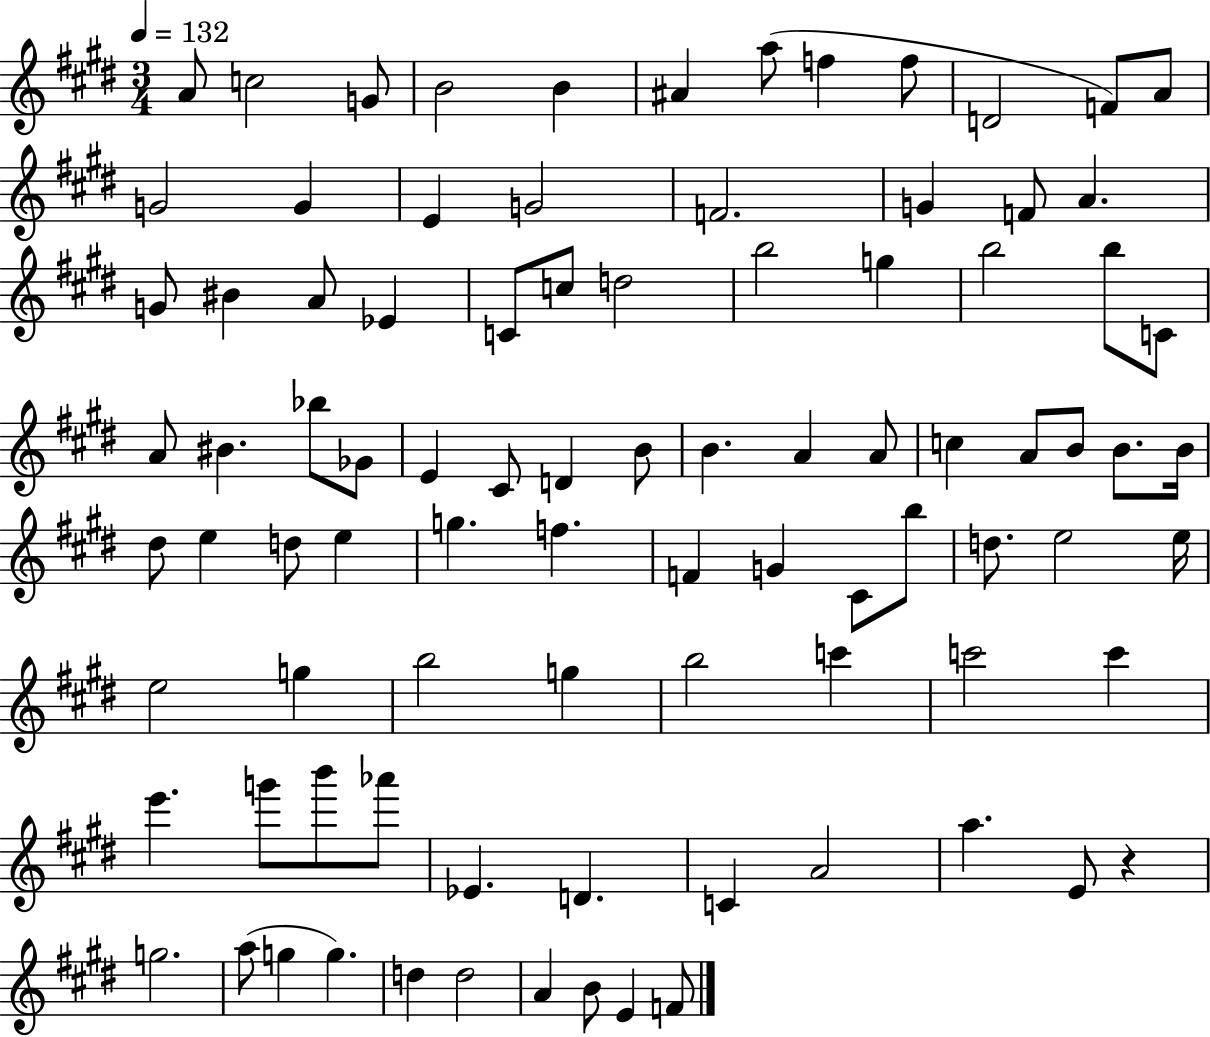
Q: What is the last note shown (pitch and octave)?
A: F4